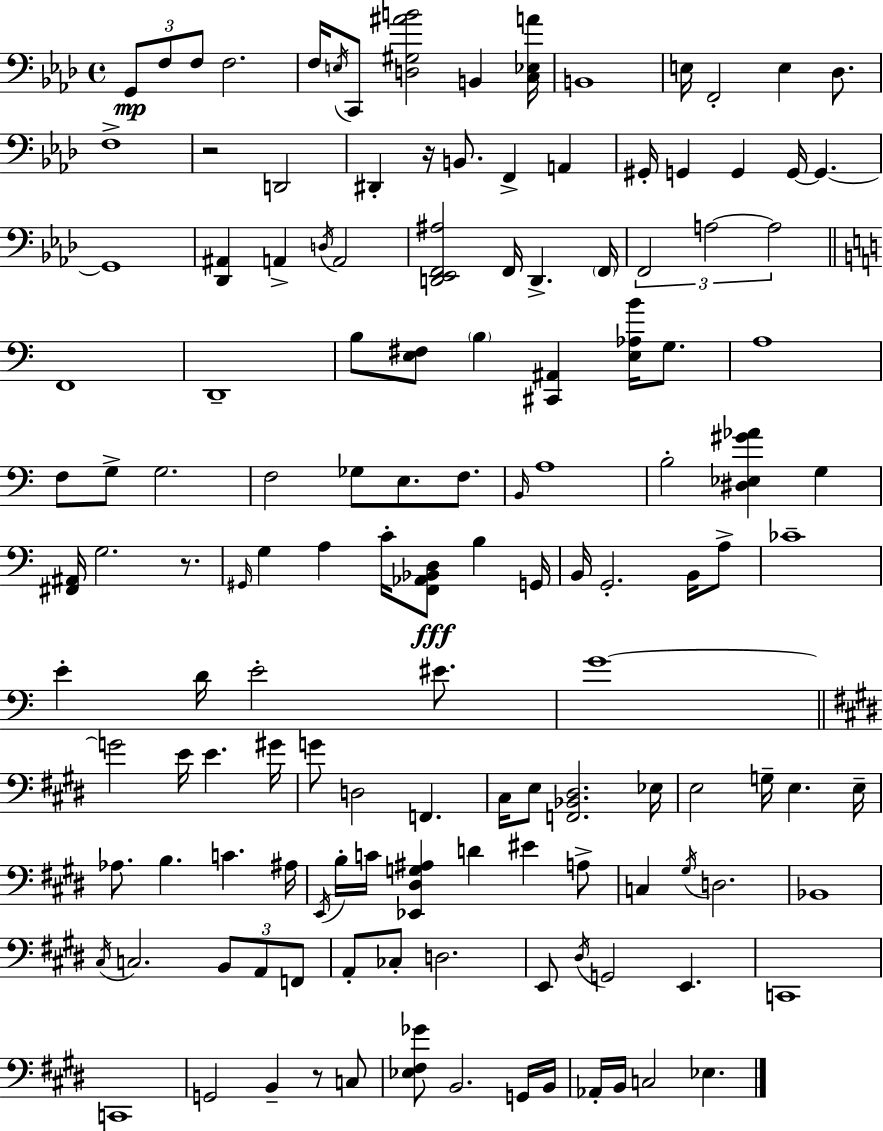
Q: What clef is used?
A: bass